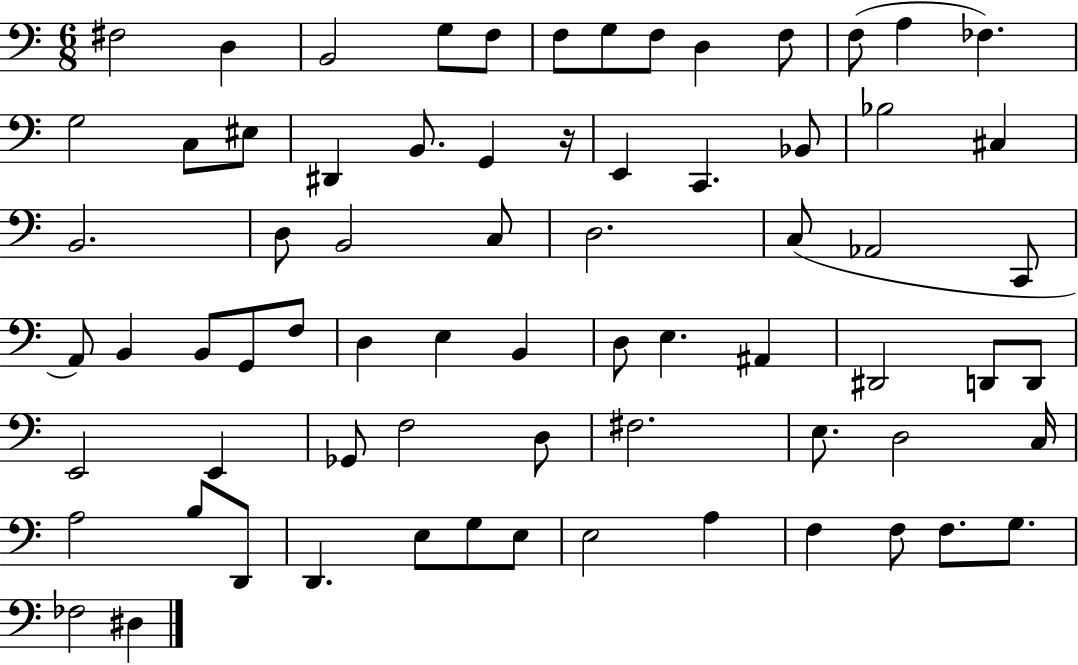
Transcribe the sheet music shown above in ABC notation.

X:1
T:
M:6/8
L:1/8
K:C clef=bass
^F,4 D,2 | B,,4 G, F, | F, G, F, D,2 F, | (F, A,2 _F,3) |
G,4 C, ^E, | ^D,,2 B,,3/2 G,,2 z/2 | E,,2 C,,3 _B,, | _B,4 ^C,2 |
B,,6 | D, B,,4 C, | D,6 | (C, _A,,4 C,, |
A,,) B,,2 B,, G,, F, | D,2 E,2 B,,2 | D, E,3 ^A,,2 | ^D,,4 =D,, =D,, |
E,,4 E,,2 | _G,, F,4 D, | ^F,6 | E,3/2 D,4 C,/2 |
A,4 B, D,, | D,,3 E, G, E, | E,4 A,2 | F,2 F, F,3/2 G,3/2 |
_F,4 ^D,2 |]